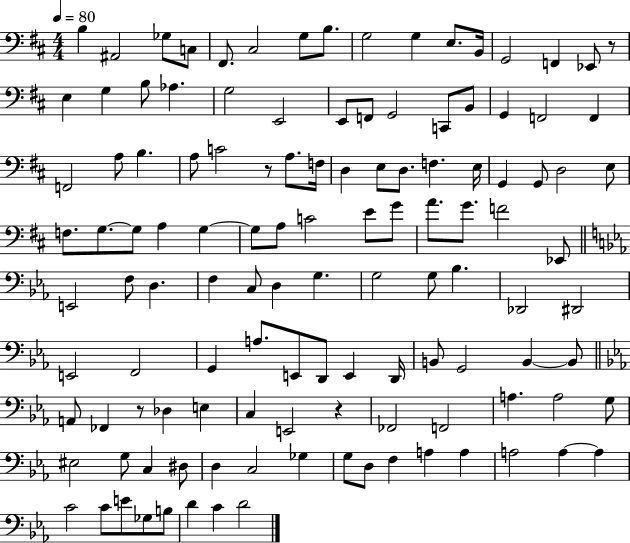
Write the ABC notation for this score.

X:1
T:
M:4/4
L:1/8
Q:1/4=80
K:D clef=bass
B,2 ^A,,4 _G, =C, | F,,3/2 C,4 G, B,3/2 | G,4 G,2 E,3/2 B,,/2 | G,,4 =F,,2 _E,, z |
E,2 G,2 B, _A,3 | G,4 E,,4 | E,, =F,, G,,4 =C,, B,, | G,,2 =F,,4 =F,,2 |
=F,,4 A, B,3 | A, =C4 z A,3/2 =F,/2 | D,2 E, D,3/2 =F,3 E,/2 | G,,2 G,, D,4 E, |
=F,3/2 G,3/2- G, A,2 G,2- | G, A, =C4 E G | A3/2 G3/2 =F4 _E,, ||
K:Eb clef=bass
=E,,4 F, D,3 | F,2 C, D,2 G,3 | G,4 G, B,3 | _D,,4 ^D,,4 |
=E,,4 F,,4 | G,,2 =A,3/2 =E,, D,, =E,,2 D,,/2 | =B,, G,,4 =B,,2- =B,, ||
K:Eb clef=bass
=A,, _F,,2 z _D,2 =E,2 | C,2 =E,,4 z2 | _F,,4 =F,,4 | =A,3 =A,4 G, |
^E,4 G, C,2 ^D, | D,2 C,4 _G,2 | G, D, F,2 =A,2 =A,2 | =A,4 =A,2- =A,2 |
C4 C =E _G, =B, | D2 C2 D4 |]